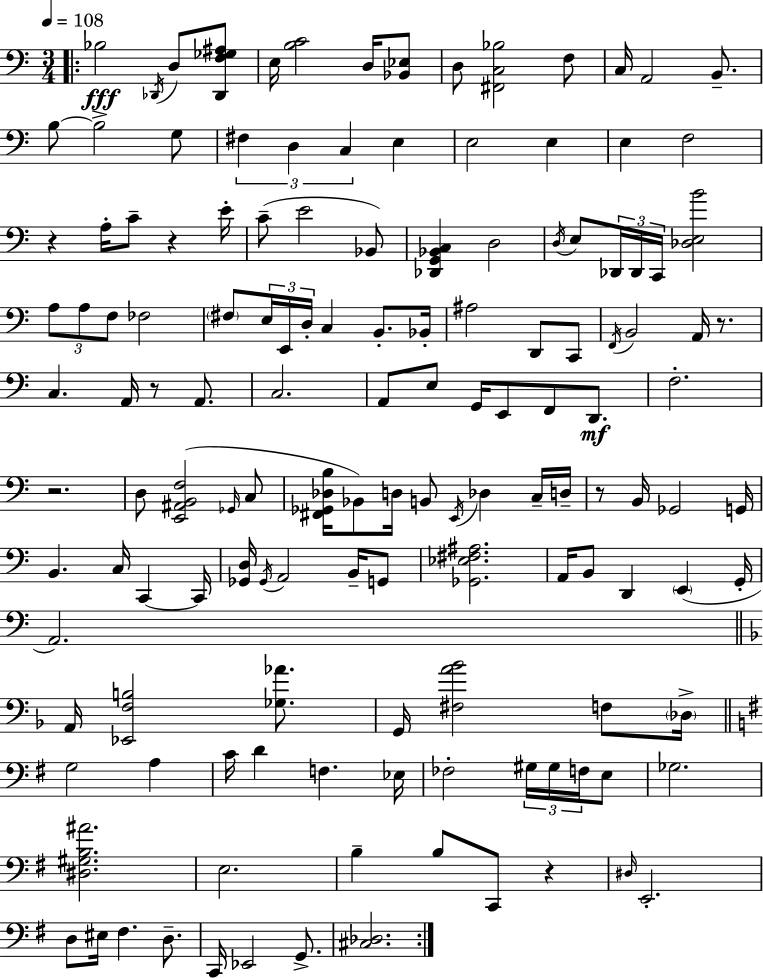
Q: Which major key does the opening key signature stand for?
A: C major